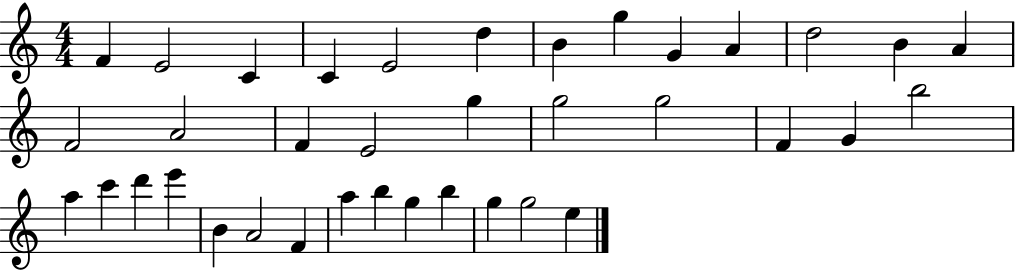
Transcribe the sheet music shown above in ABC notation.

X:1
T:
M:4/4
L:1/8
K:C
F2 E4 C2 | C2 E4 d2 | B2 g2 G2 A2 | d4 B2 A2 |
F4 A4 | F2 E4 g2 | g4 g4 | F2 G2 b4 |
a2 c'2 d'2 e'2 | B2 A4 F2 | a2 b2 g2 b2 | g2 g4 e2 |]